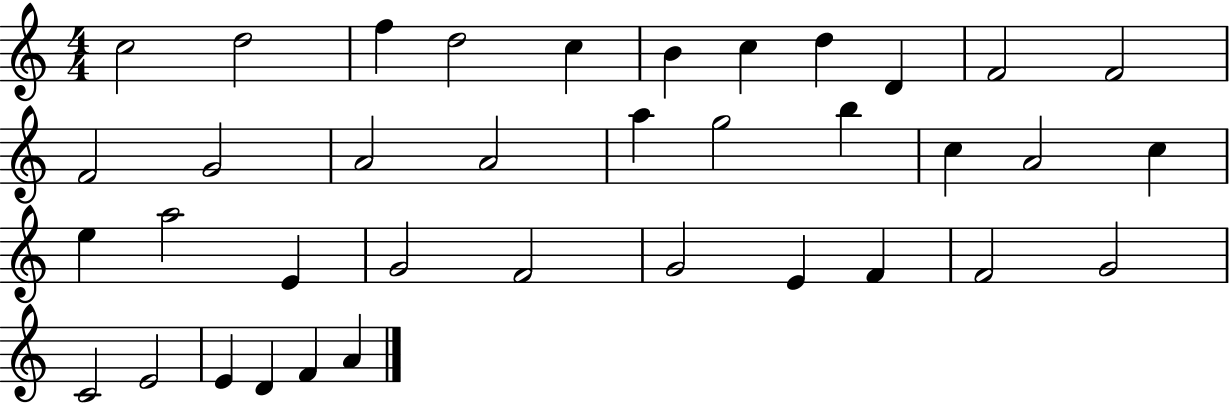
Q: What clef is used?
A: treble